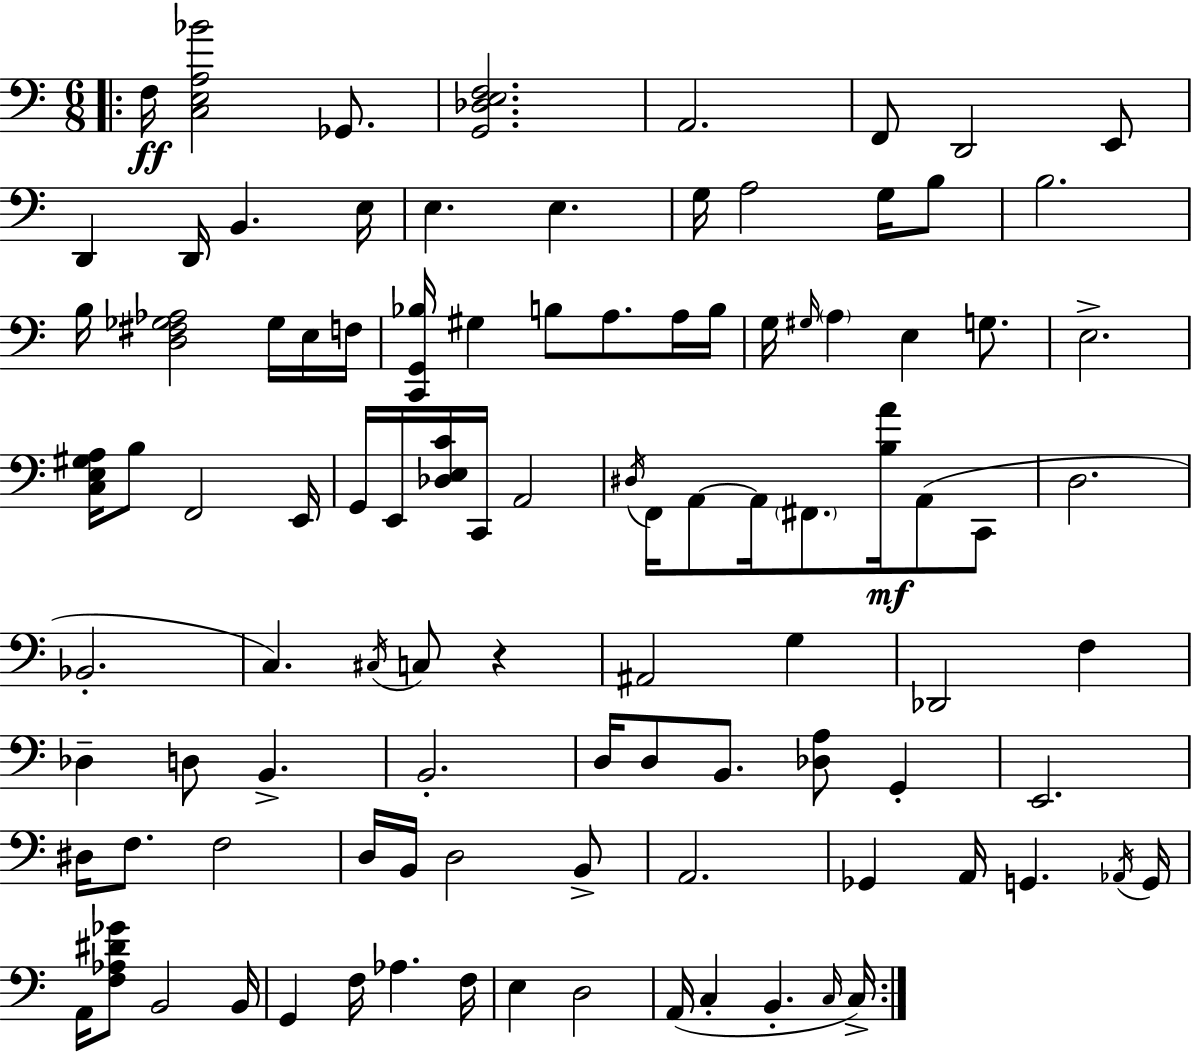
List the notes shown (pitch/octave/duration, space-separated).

F3/s [C3,E3,A3,Bb4]/h Gb2/e. [G2,Db3,E3,F3]/h. A2/h. F2/e D2/h E2/e D2/q D2/s B2/q. E3/s E3/q. E3/q. G3/s A3/h G3/s B3/e B3/h. B3/s [D3,F#3,Gb3,Ab3]/h Gb3/s E3/s F3/s [C2,G2,Bb3]/s G#3/q B3/e A3/e. A3/s B3/s G3/s {G#3/s} A3/q E3/q G3/e. E3/h. [C3,E3,G#3,A3]/s B3/e F2/h E2/s G2/s E2/s [Db3,E3,C4]/s C2/s A2/h {D#3/s} F2/s A2/e A2/s F#2/e. [B3,A4]/s A2/e C2/e D3/h. Bb2/h. C3/q. {C#3/s} C3/e R/q A#2/h G3/q Db2/h F3/q Db3/q D3/e B2/q. B2/h. D3/s D3/e B2/e. [Db3,A3]/e G2/q E2/h. D#3/s F3/e. F3/h D3/s B2/s D3/h B2/e A2/h. Gb2/q A2/s G2/q. {Ab2/s} G2/s A2/s [F3,Ab3,D#4,Gb4]/e B2/h B2/s G2/q F3/s Ab3/q. F3/s E3/q D3/h A2/s C3/q B2/q. {C3/s} C3/s